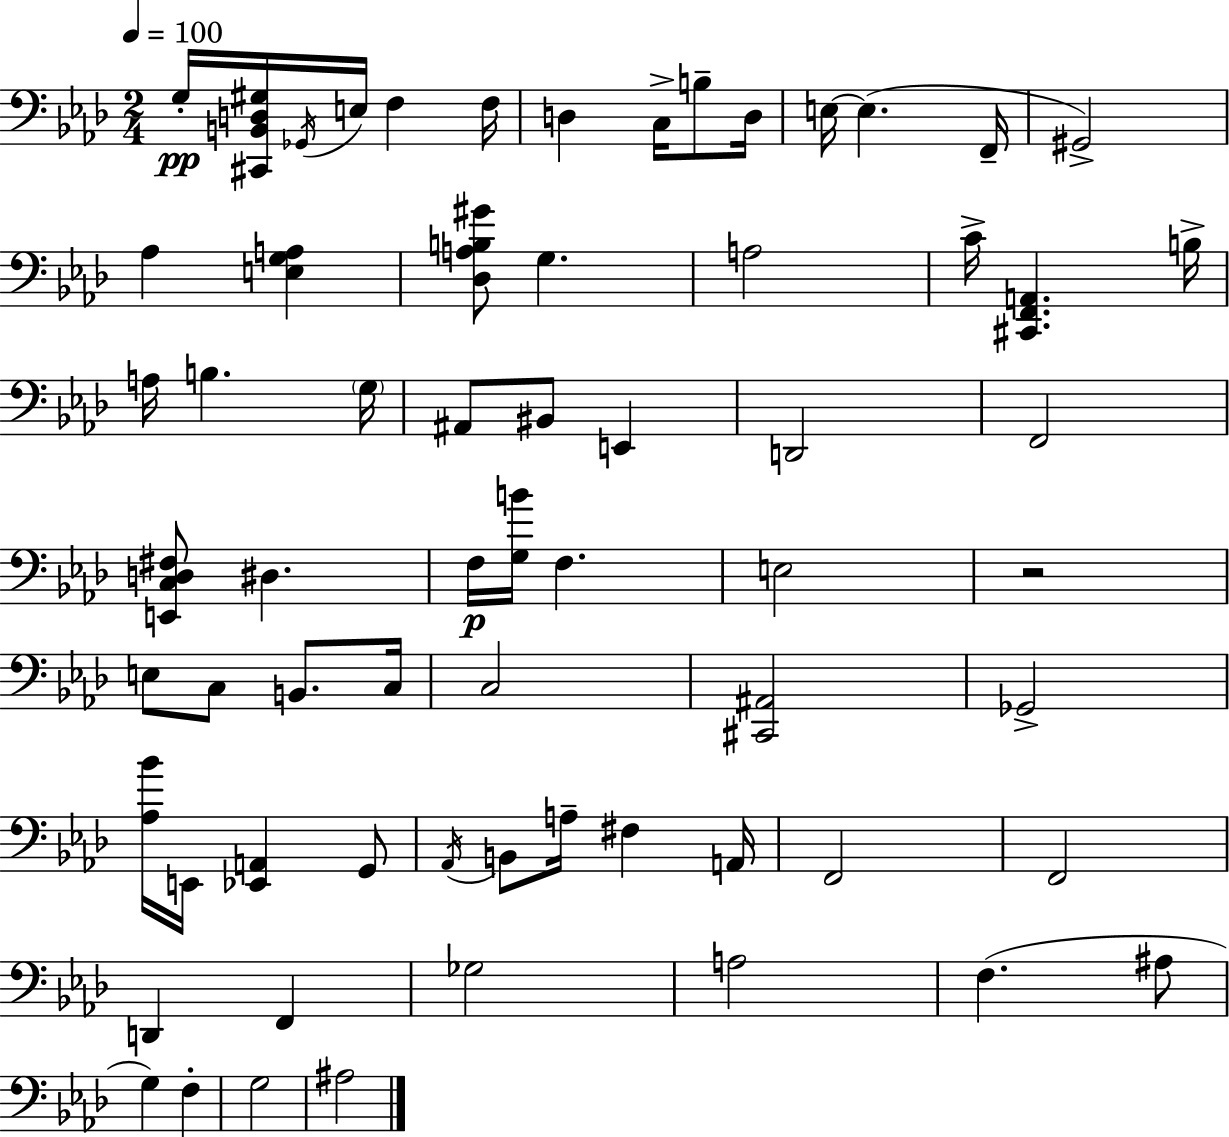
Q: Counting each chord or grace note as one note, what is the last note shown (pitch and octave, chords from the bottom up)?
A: A#3